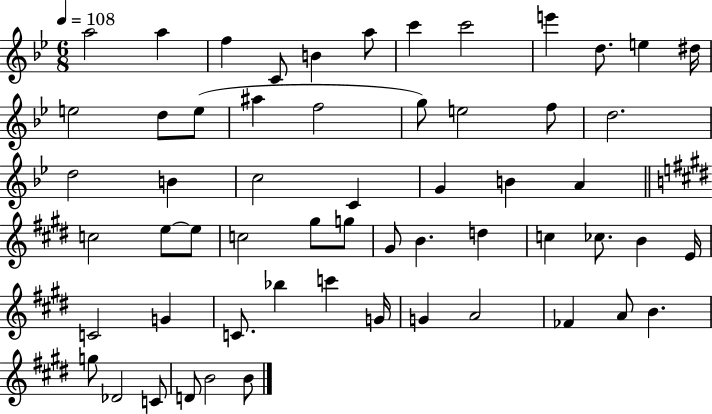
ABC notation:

X:1
T:
M:6/8
L:1/8
Q:1/4=108
K:Bb
a4 a2 | f2 C =B2 a | c'2 c'4 | =e'2 d3/2 =e2 ^d/2 |
=e4 d (=e | ^a2 f4 | g) =e4 f | d6 |
d4 =B2 | c4 C2 | G2 =B2 A2 ||
K:E
=c4 e- e | =c4 g =g | G B3 =d2 | =c2 _c3/2 B2 E/2 |
=C4 =G2 | =C3/2 _b2 =c'2 =G/2 | =G2 A4 | _F2 A B3 |
=g _D4 =C | =D B4 B |]